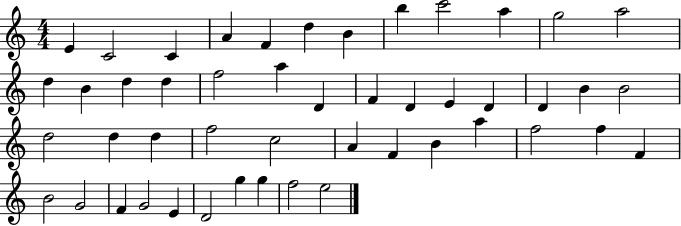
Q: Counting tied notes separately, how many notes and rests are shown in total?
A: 48